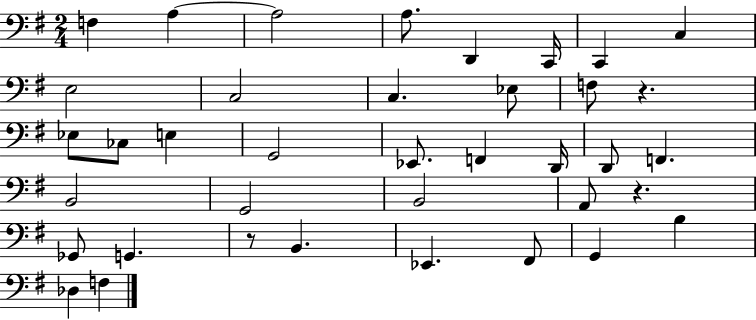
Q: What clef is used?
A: bass